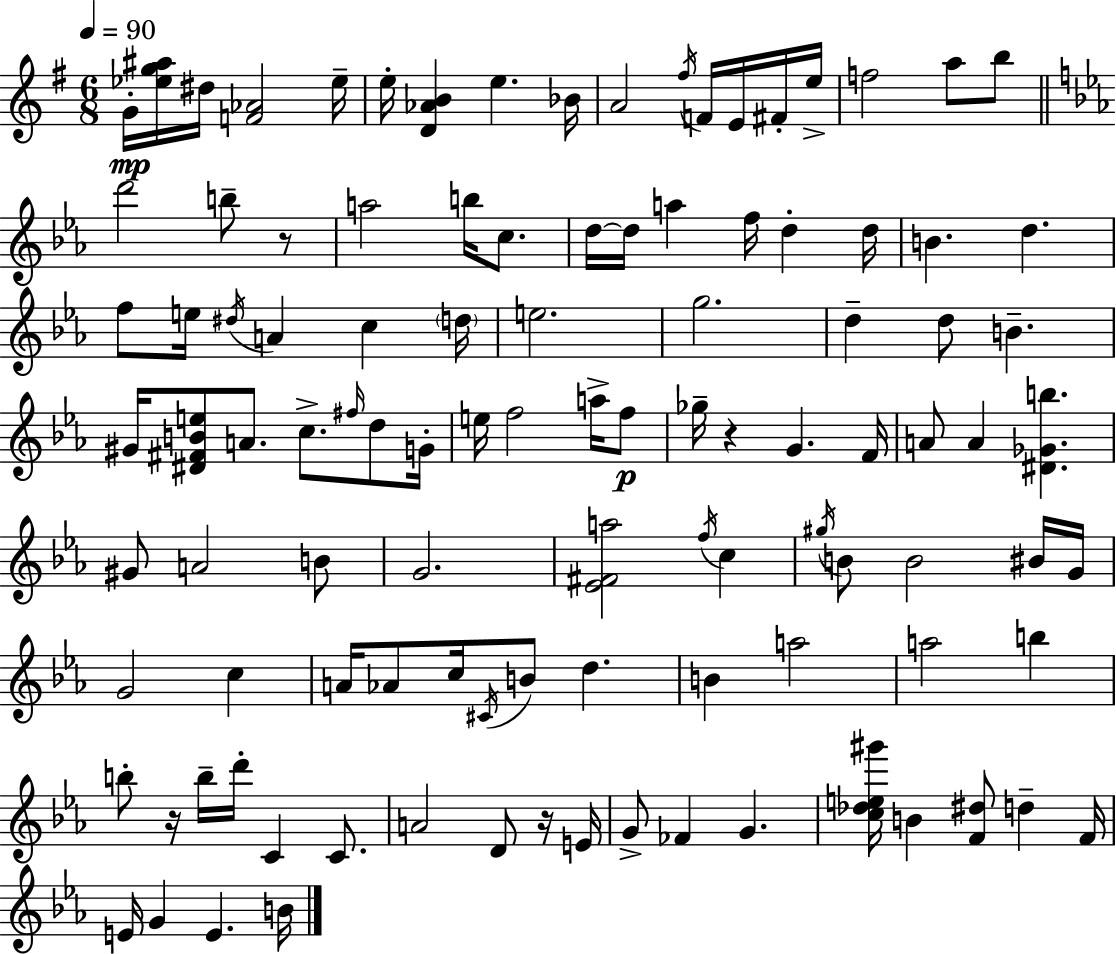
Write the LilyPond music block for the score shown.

{
  \clef treble
  \numericTimeSignature
  \time 6/8
  \key e \minor
  \tempo 4 = 90
  g'16-.\mp <ees'' g'' ais''>16 dis''16 <f' aes'>2 ees''16-- | e''16-. <d' aes' b'>4 e''4. bes'16 | a'2 \acciaccatura { fis''16 } f'16 e'16 fis'16-. e''16-> | f''2 a''8 b''8 | \break \bar "||" \break \key ees \major d'''2 b''8-- r8 | a''2 b''16 c''8. | d''16~ d''16 a''4 f''16 d''4-. d''16 | b'4. d''4. | \break f''8 e''16 \acciaccatura { dis''16 } a'4 c''4 \parenthesize d''16 | e''2. | g''2. | d''4-- d''8 b'4.-- | \break gis'16 <dis' fis' b' e''>8 a'8. c''8.-> \grace { fis''16 } d''8 g'16-. | e''16 f''2 a''16-> f''8\p | ges''16-- r4 g'4. f'16 | a'8 a'4 <dis' ges' b''>4. | \break gis'8 a'2 b'8 | g'2. | <ees' fis' a''>2 \acciaccatura { f''16 } c''4 | \acciaccatura { gis''16 } b'8 b'2 bis'16 g'16 | \break g'2 c''4 | a'16 aes'8 c''16 \acciaccatura { cis'16 } b'8 d''4. | b'4 a''2 | a''2 b''4 | \break b''8-. r16 b''16-- d'''16-. c'4 c'8. | a'2 d'8 r16 e'16 | g'8-> fes'4 g'4. | <c'' des'' e'' gis'''>16 b'4 <f' dis''>8 d''4-- f'16 | \break e'16 g'4 e'4. b'16 | \bar "|."
}